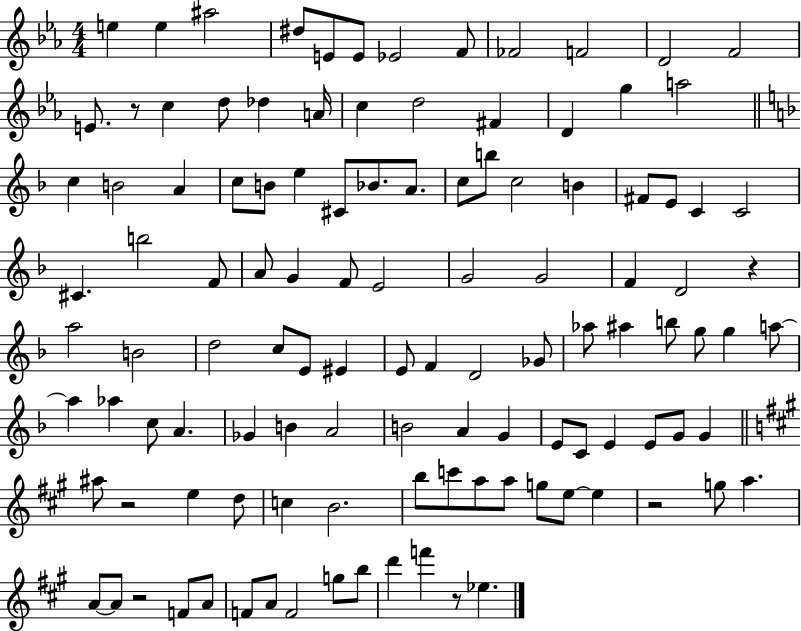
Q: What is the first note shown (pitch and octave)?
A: E5